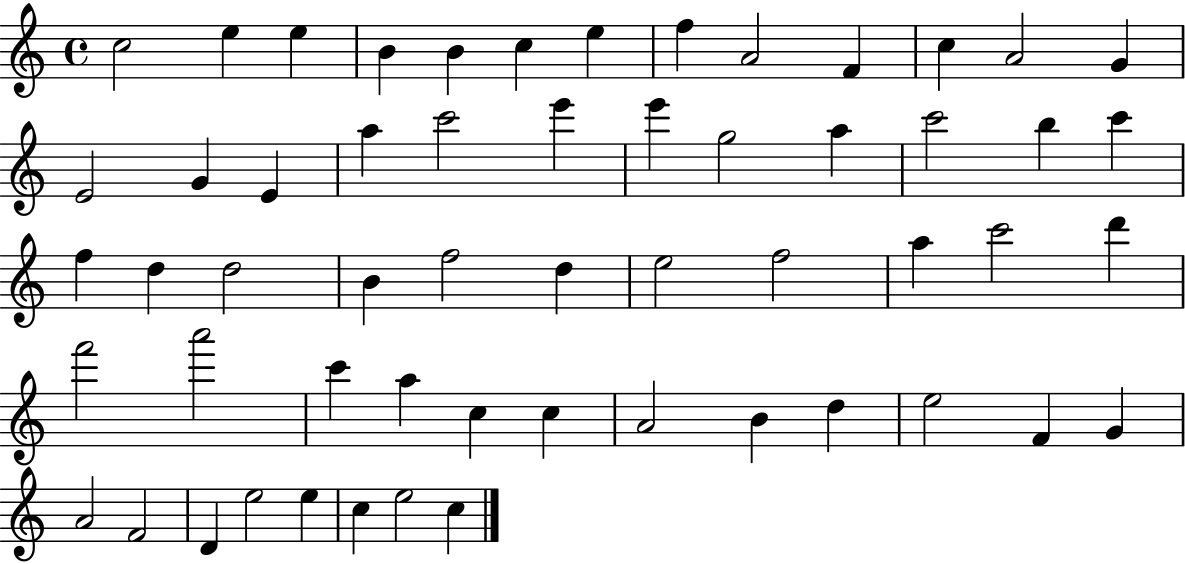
C5/h E5/q E5/q B4/q B4/q C5/q E5/q F5/q A4/h F4/q C5/q A4/h G4/q E4/h G4/q E4/q A5/q C6/h E6/q E6/q G5/h A5/q C6/h B5/q C6/q F5/q D5/q D5/h B4/q F5/h D5/q E5/h F5/h A5/q C6/h D6/q F6/h A6/h C6/q A5/q C5/q C5/q A4/h B4/q D5/q E5/h F4/q G4/q A4/h F4/h D4/q E5/h E5/q C5/q E5/h C5/q